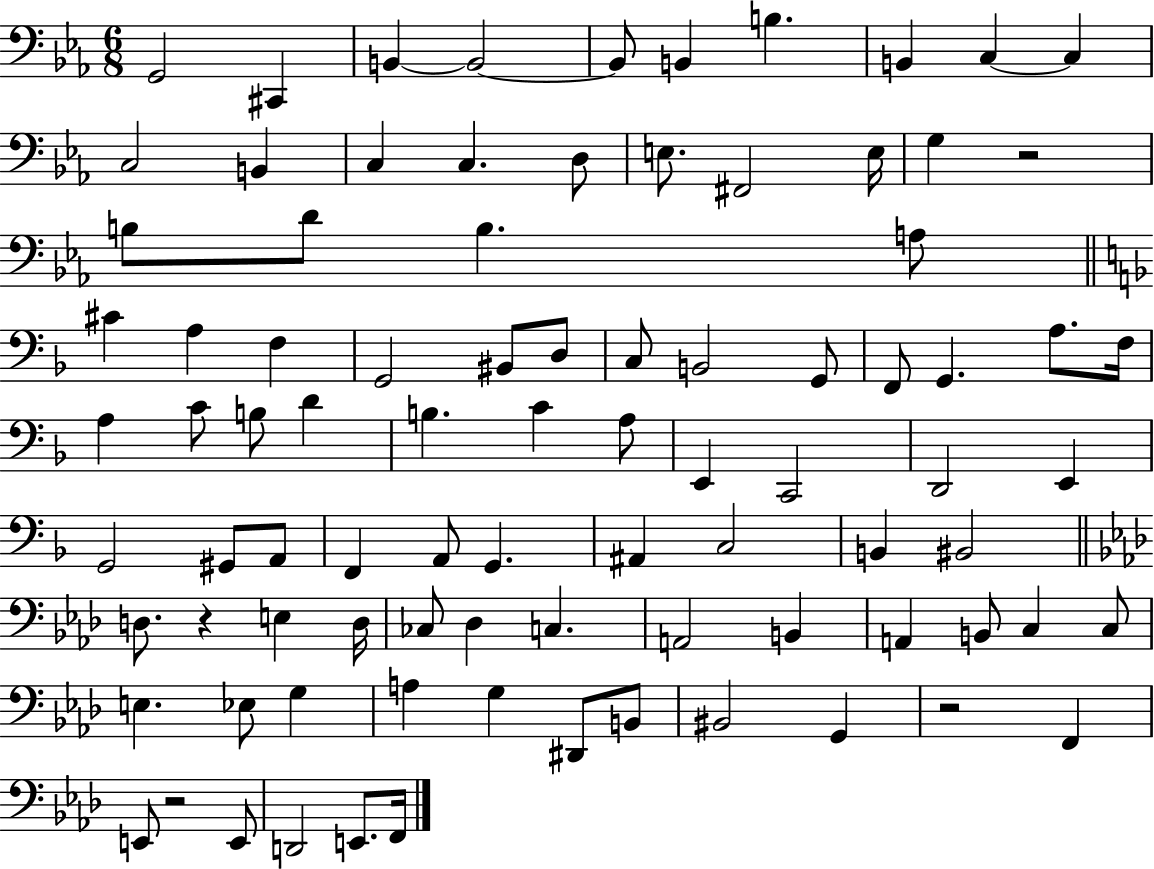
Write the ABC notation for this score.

X:1
T:
M:6/8
L:1/8
K:Eb clef=bass
G,,4 ^C,,2 | =B,,2- =B,,4- | =B,, =B,,2 =B,3 | =B,,2 C,2- C,2 |
C,4 =B,,2 | C,2 C,3 D, | =E,3/2 ^F,,4 =E,/2 | G,2 z4 |
=B, D =B,3 =A, ||
K:F clef=bass
^C2 A,2 F,2 | G,,4 ^B,, D, | C, =B,,4 G,, | F,, G,,3 A,3/2 F,/2 |
A,2 C =B, D2 | =B,3 C2 A, | E,,2 C,,4 | D,,4 E,,2 |
G,,4 ^G,, A,, | F,,2 A,, G,,3 | ^A,,2 C,4 | =B,,2 ^B,,4 ||
K:Fm clef=bass
=D,3/2 z2 =E,2 =D,/2 | _C, D,2 =C,3 | =A,,4 =B,,2 | =A,,2 =B,, C,2 C, |
=E,3 _E, G,2 | =A,2 G,2 ^D,, =B,, | ^B,,4 G,,2 | z4 F,,2 |
=E,, z4 =E,, | =D,,4 =E,,3/2 F,,/2 |]